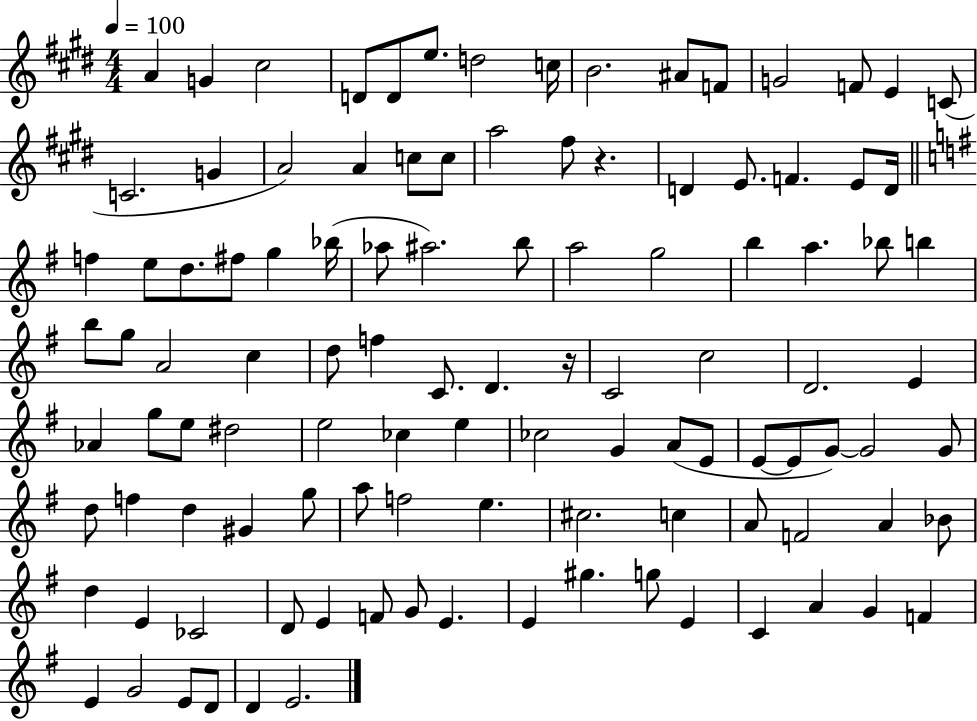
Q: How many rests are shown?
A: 2